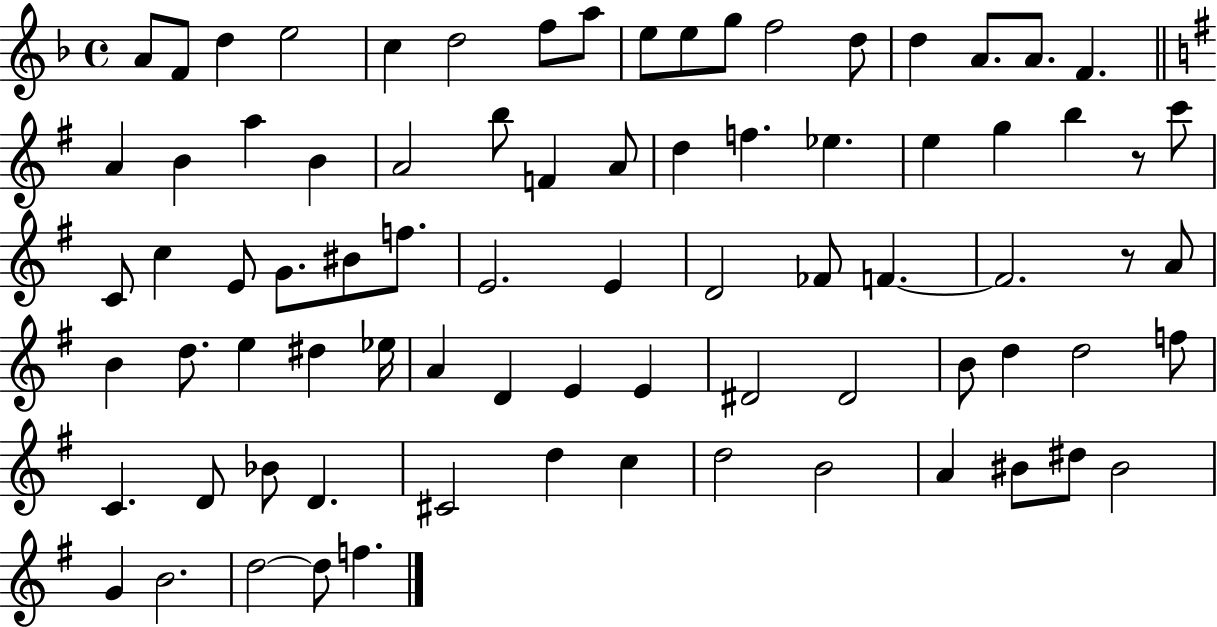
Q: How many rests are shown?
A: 2